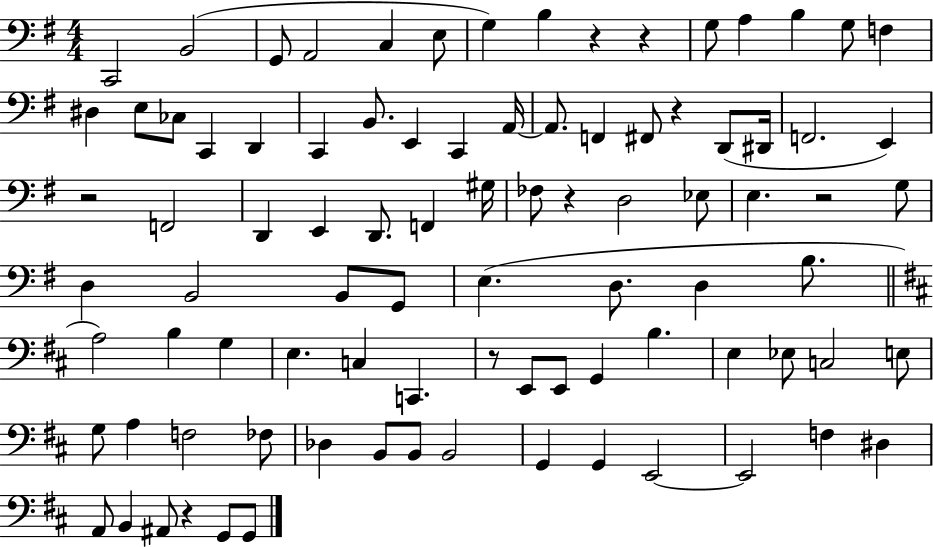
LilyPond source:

{
  \clef bass
  \numericTimeSignature
  \time 4/4
  \key g \major
  c,2 b,2( | g,8 a,2 c4 e8 | g4) b4 r4 r4 | g8 a4 b4 g8 f4 | \break dis4 e8 ces8 c,4 d,4 | c,4 b,8. e,4 c,4 a,16~ | a,8. f,4 fis,8 r4 d,8( dis,16 | f,2. e,4) | \break r2 f,2 | d,4 e,4 d,8. f,4 gis16 | fes8 r4 d2 ees8 | e4. r2 g8 | \break d4 b,2 b,8 g,8 | e4.( d8. d4 b8. | \bar "||" \break \key d \major a2) b4 g4 | e4. c4 c,4. | r8 e,8 e,8 g,4 b4. | e4 ees8 c2 e8 | \break g8 a4 f2 fes8 | des4 b,8 b,8 b,2 | g,4 g,4 e,2~ | e,2 f4 dis4 | \break a,8 b,4 ais,8 r4 g,8 g,8 | \bar "|."
}